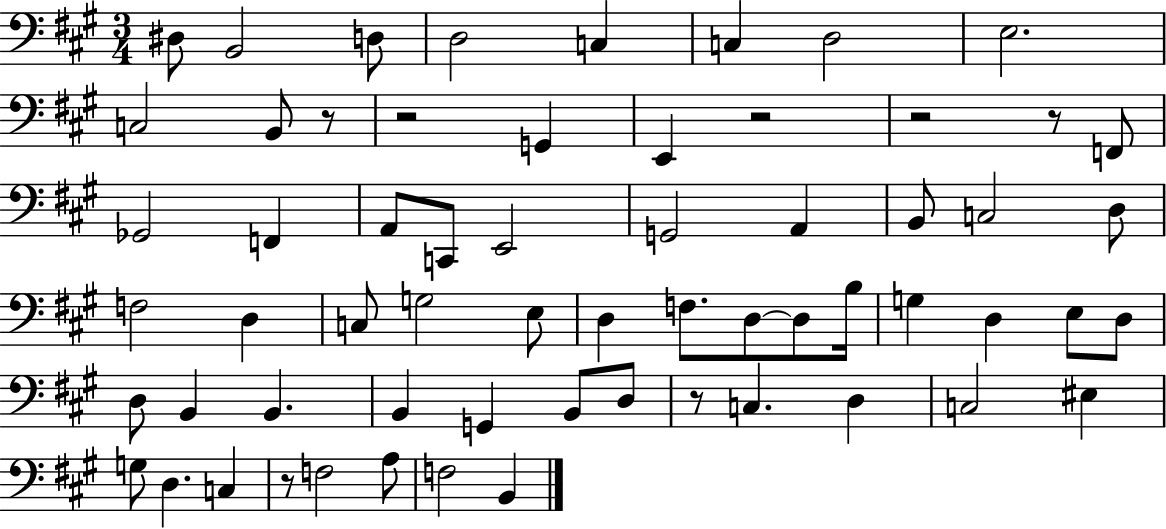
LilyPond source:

{
  \clef bass
  \numericTimeSignature
  \time 3/4
  \key a \major
  dis8 b,2 d8 | d2 c4 | c4 d2 | e2. | \break c2 b,8 r8 | r2 g,4 | e,4 r2 | r2 r8 f,8 | \break ges,2 f,4 | a,8 c,8 e,2 | g,2 a,4 | b,8 c2 d8 | \break f2 d4 | c8 g2 e8 | d4 f8. d8~ d8 b16 | g4 d4 e8 d8 | \break d8 b,4 b,4. | b,4 g,4 b,8 d8 | r8 c4. d4 | c2 eis4 | \break g8 d4. c4 | r8 f2 a8 | f2 b,4 | \bar "|."
}